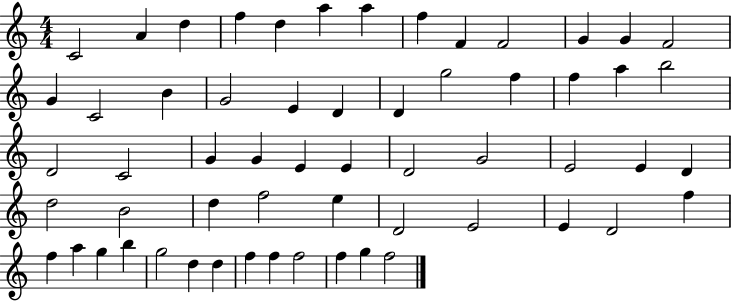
C4/h A4/q D5/q F5/q D5/q A5/q A5/q F5/q F4/q F4/h G4/q G4/q F4/h G4/q C4/h B4/q G4/h E4/q D4/q D4/q G5/h F5/q F5/q A5/q B5/h D4/h C4/h G4/q G4/q E4/q E4/q D4/h G4/h E4/h E4/q D4/q D5/h B4/h D5/q F5/h E5/q D4/h E4/h E4/q D4/h F5/q F5/q A5/q G5/q B5/q G5/h D5/q D5/q F5/q F5/q F5/h F5/q G5/q F5/h